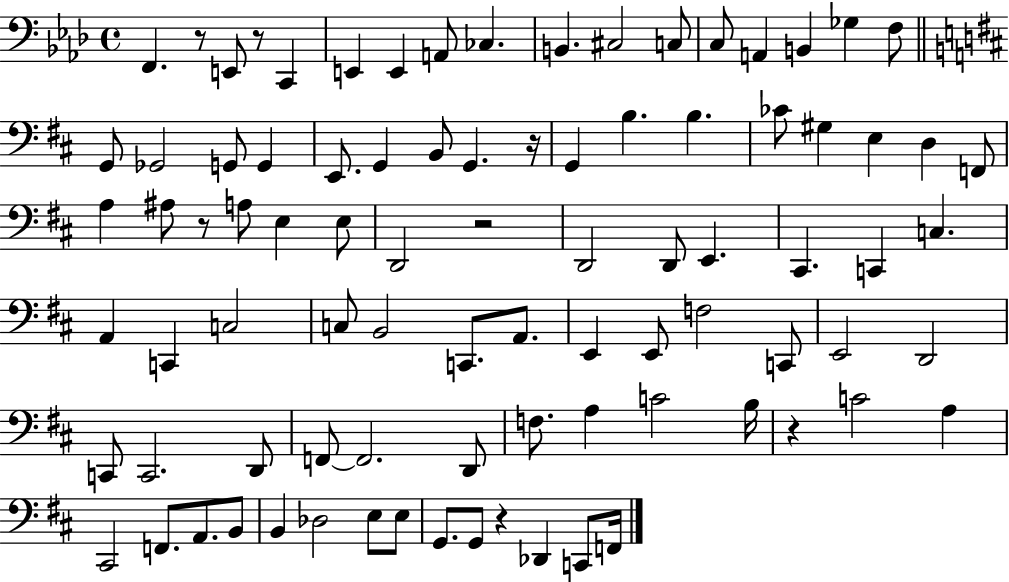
X:1
T:
M:C
L:1/8
K:Ab clef=bass
F,,3 z =E,, z C,,2 | =E,,2 =E,,2 =A,, _C,3 | =B,,3 ^C,4 =C, | C, =A,,2 =B,,2 _G,2 F, ||
K:D clef=bass
G,, _G,,4 =G,, =G,,2 | E,,3/2 G,,2 B,, G,,3 z/2 | G,,2 B,3 B,3 | _C ^G,2 E,2 D,2 =F,, |
A,2 ^A, z =A, E,2 E, | D,,4 z4 | D,,4 D,, E,,3 | C,,3 =C,,2 =C,3 |
A,,2 =C,,2 =C,4 | =C, B,,4 =C,,3/2 A,,3/2 | E,,2 E,, =F,4 =C,, | E,,4 D,,4 |
=C,, =C,,6 D,, | =F,,- =F,,6 D,, | =F,3/2 A,2 =C4 B,/2 | z2 =C4 A,2 |
C,,4 =F,,3/2 A,,3/2 B,, | B,,2 _D,4 E, E, | G,,3/2 G,, z2 _D,,2 =C,, =F,,/2 |]